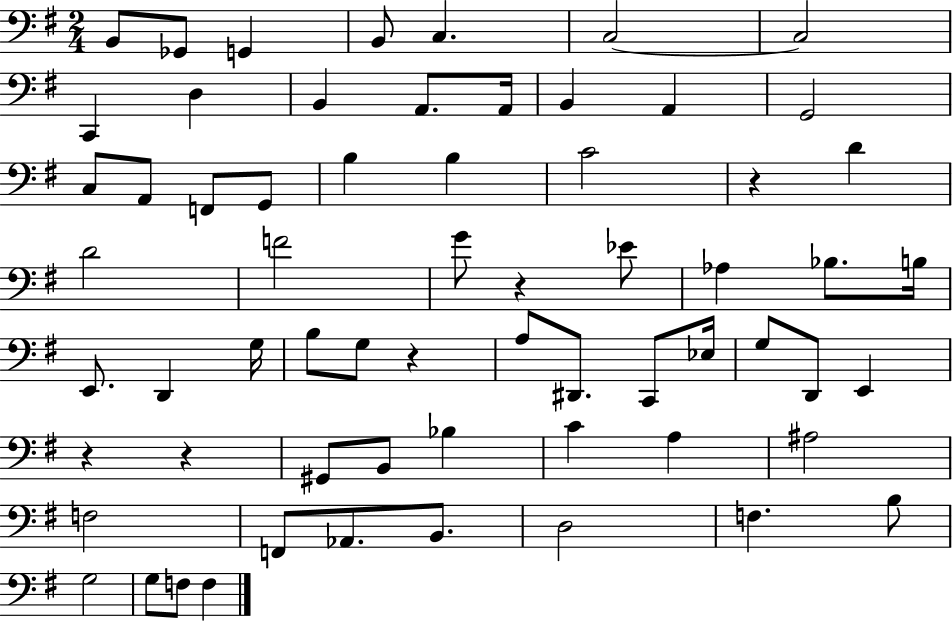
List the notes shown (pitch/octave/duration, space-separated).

B2/e Gb2/e G2/q B2/e C3/q. C3/h C3/h C2/q D3/q B2/q A2/e. A2/s B2/q A2/q G2/h C3/e A2/e F2/e G2/e B3/q B3/q C4/h R/q D4/q D4/h F4/h G4/e R/q Eb4/e Ab3/q Bb3/e. B3/s E2/e. D2/q G3/s B3/e G3/e R/q A3/e D#2/e. C2/e Eb3/s G3/e D2/e E2/q R/q R/q G#2/e B2/e Bb3/q C4/q A3/q A#3/h F3/h F2/e Ab2/e. B2/e. D3/h F3/q. B3/e G3/h G3/e F3/e F3/q